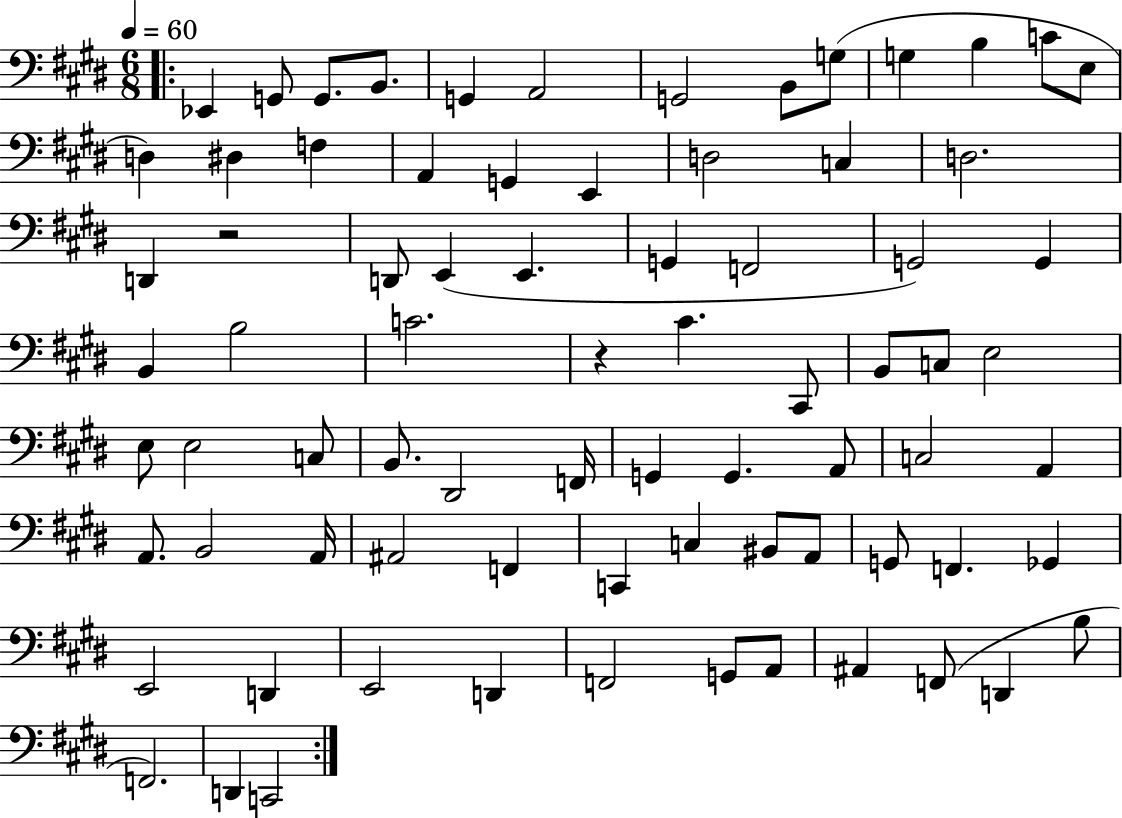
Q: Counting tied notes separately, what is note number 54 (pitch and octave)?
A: F2